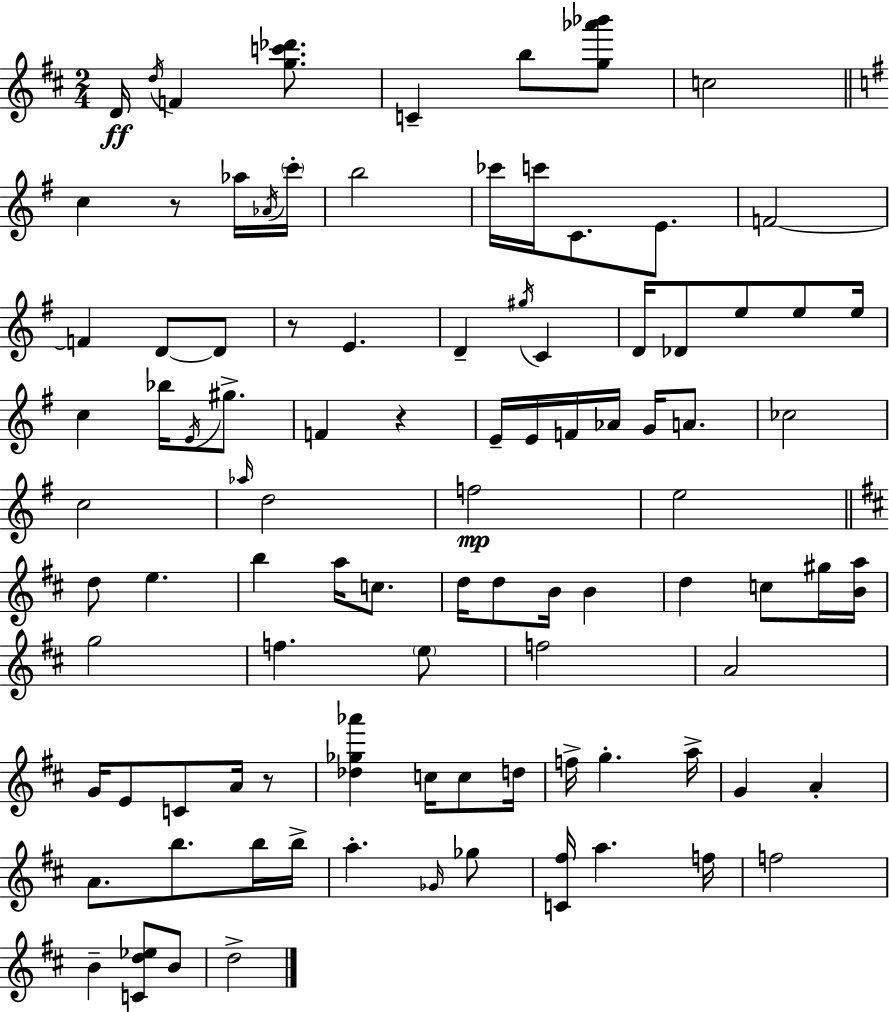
D4/s {D5/s} F4/q [G5,C6,Db6]/e. C4/q B5/e [G5,Ab6,Bb6]/e C5/h C5/q R/e Ab5/s {Ab4/s} C6/s B5/h Cb6/s C6/s C4/e. E4/e. F4/h F4/q D4/e D4/e R/e E4/q. D4/q {G#5/s} C4/q D4/s Db4/e E5/e E5/e E5/s C5/q Bb5/s {E4/s} G#5/e. F4/q R/q E4/s E4/s F4/s Ab4/s G4/s A4/e. Cb5/h C5/h {Ab5/s} D5/h F5/h E5/h D5/e E5/q. B5/q A5/s C5/e. D5/s D5/e B4/s B4/q D5/q C5/e G#5/s [B4,A5]/s G5/h F5/q. E5/e F5/h A4/h G4/s E4/e C4/e A4/s R/e [Db5,Gb5,Ab6]/q C5/s C5/e D5/s F5/s G5/q. A5/s G4/q A4/q A4/e. B5/e. B5/s B5/s A5/q. {Gb4/s} Gb5/e [C4,F#5]/s A5/q. F5/s F5/h B4/q [C4,D5,Eb5]/e B4/e D5/h